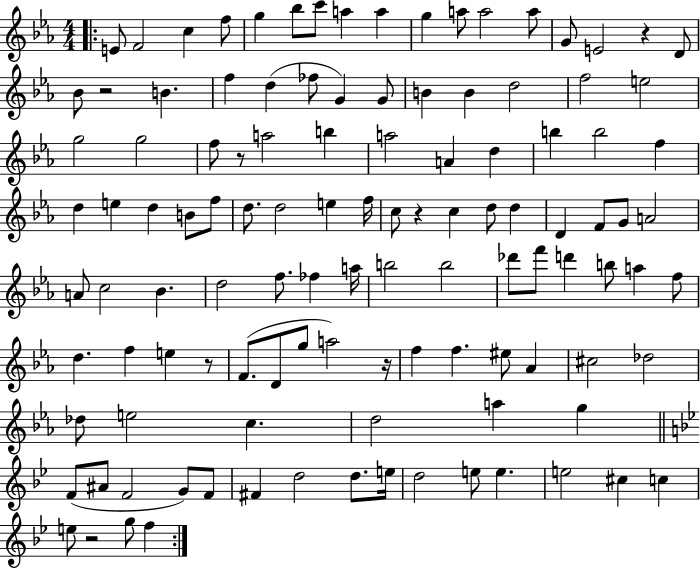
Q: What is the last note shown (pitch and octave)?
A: F5